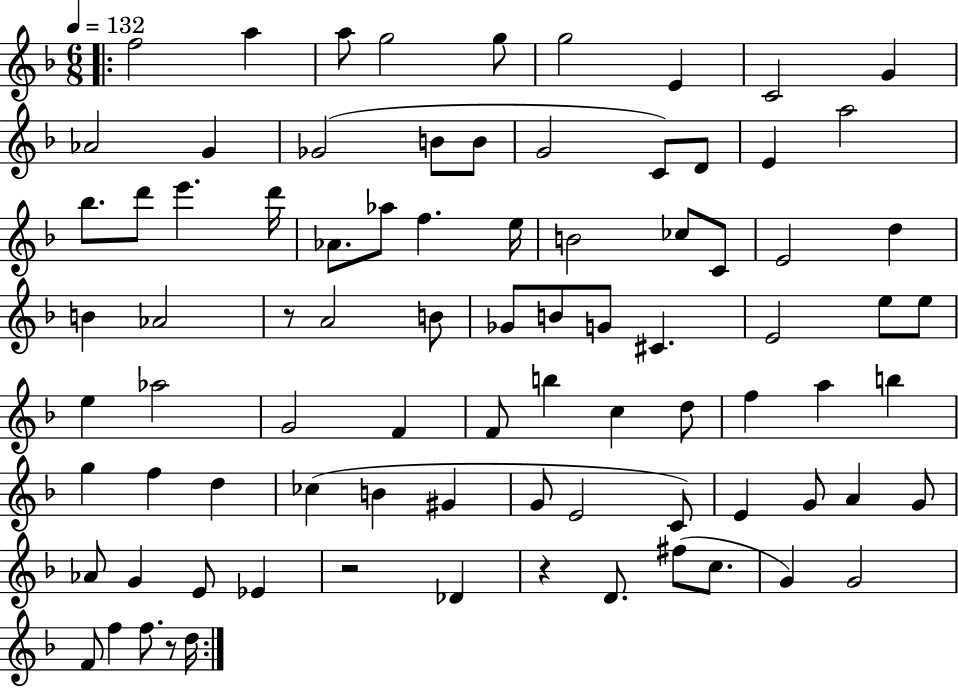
F5/h A5/q A5/e G5/h G5/e G5/h E4/q C4/h G4/q Ab4/h G4/q Gb4/h B4/e B4/e G4/h C4/e D4/e E4/q A5/h Bb5/e. D6/e E6/q. D6/s Ab4/e. Ab5/e F5/q. E5/s B4/h Cb5/e C4/e E4/h D5/q B4/q Ab4/h R/e A4/h B4/e Gb4/e B4/e G4/e C#4/q. E4/h E5/e E5/e E5/q Ab5/h G4/h F4/q F4/e B5/q C5/q D5/e F5/q A5/q B5/q G5/q F5/q D5/q Cb5/q B4/q G#4/q G4/e E4/h C4/e E4/q G4/e A4/q G4/e Ab4/e G4/q E4/e Eb4/q R/h Db4/q R/q D4/e. F#5/e C5/e. G4/q G4/h F4/e F5/q F5/e. R/e D5/s